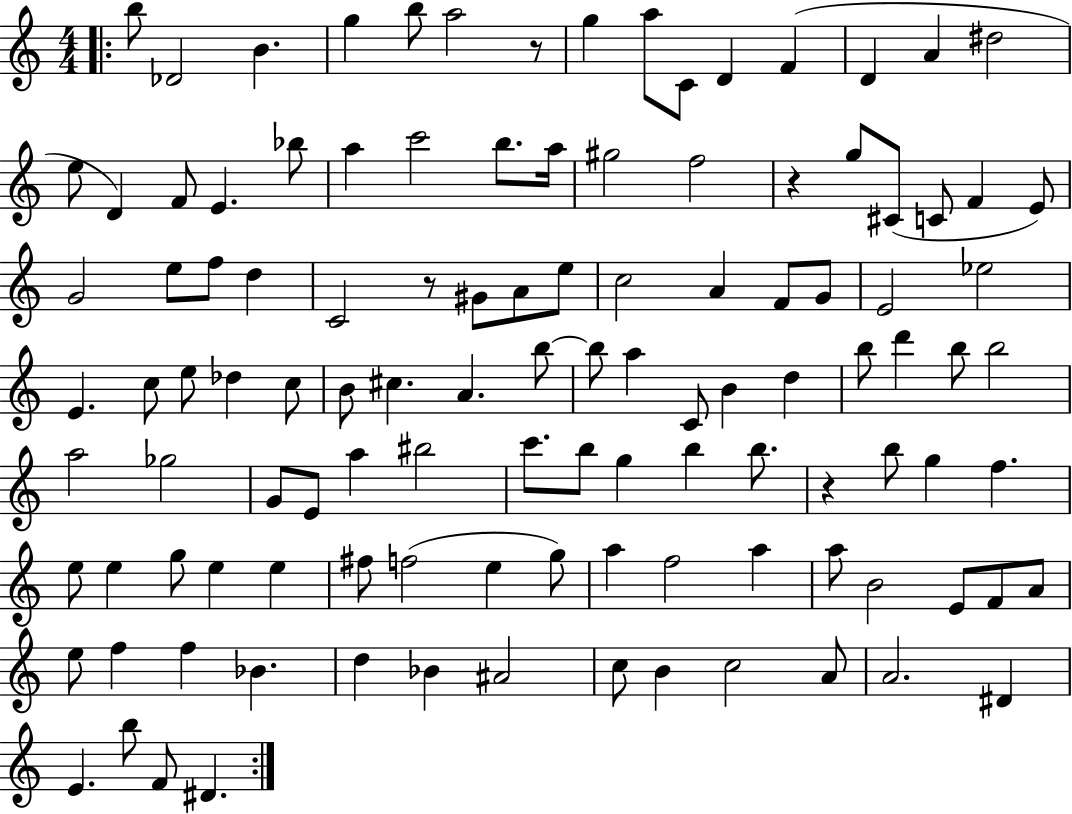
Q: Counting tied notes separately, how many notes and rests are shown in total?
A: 114